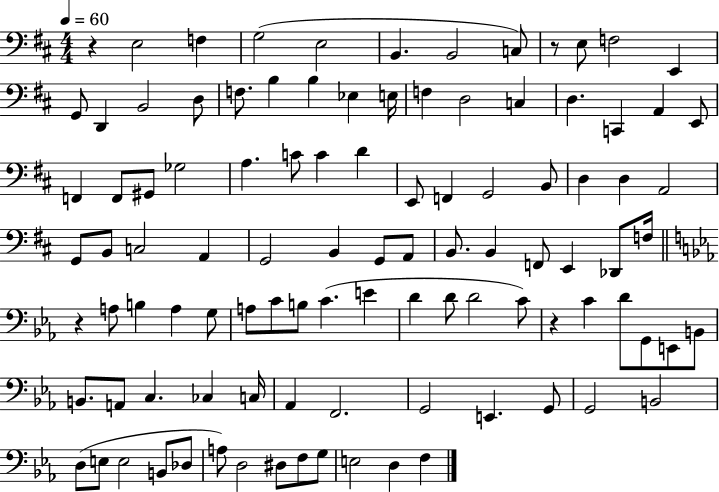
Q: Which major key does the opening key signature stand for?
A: D major